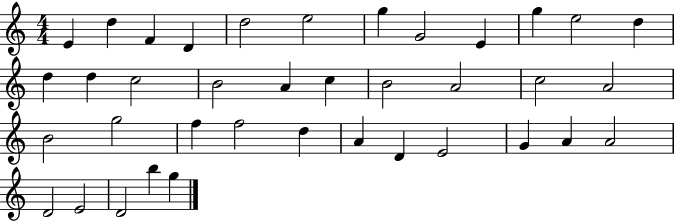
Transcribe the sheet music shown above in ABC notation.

X:1
T:
M:4/4
L:1/8
K:C
E2 d2 F2 D2 | d4 e4 | g2 G4 E2 | g2 e4 d2 |
d2 d2 c4 | B4 A2 c2 | B4 A4 | c4 A4 |
B4 g4 | f2 f4 d2 | A2 D2 E4 | G2 A2 A4 |
D4 E4 | D4 b2 g2 |]